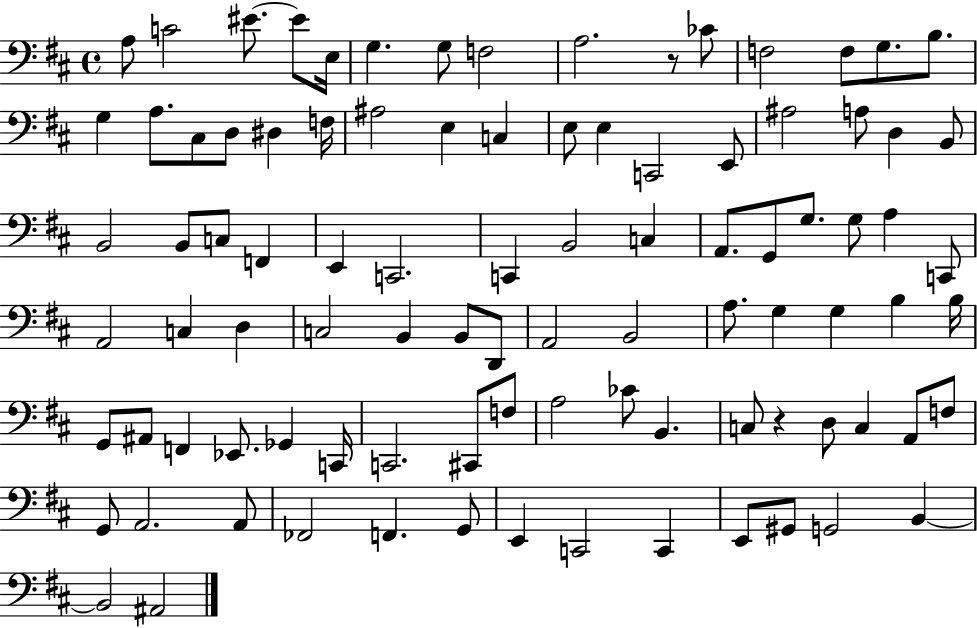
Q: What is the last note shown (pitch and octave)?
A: A#2